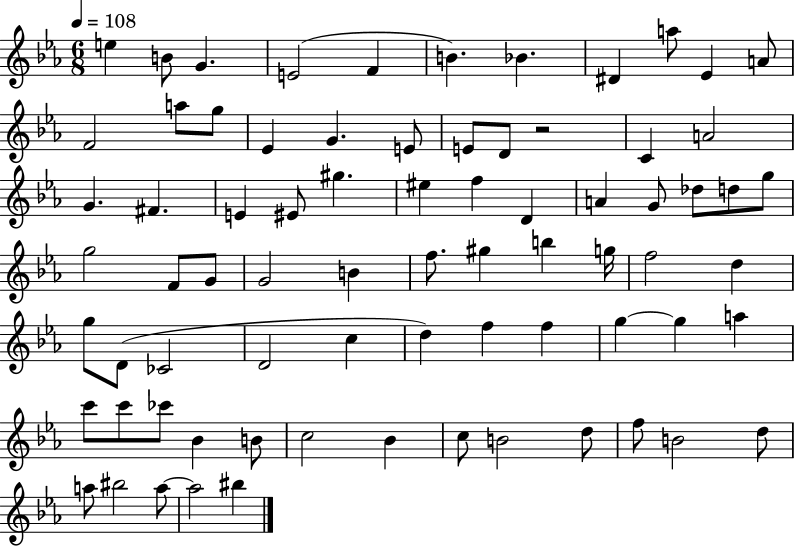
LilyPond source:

{
  \clef treble
  \numericTimeSignature
  \time 6/8
  \key ees \major
  \tempo 4 = 108
  e''4 b'8 g'4. | e'2( f'4 | b'4.) bes'4. | dis'4 a''8 ees'4 a'8 | \break f'2 a''8 g''8 | ees'4 g'4. e'8 | e'8 d'8 r2 | c'4 a'2 | \break g'4. fis'4. | e'4 eis'8 gis''4. | eis''4 f''4 d'4 | a'4 g'8 des''8 d''8 g''8 | \break g''2 f'8 g'8 | g'2 b'4 | f''8. gis''4 b''4 g''16 | f''2 d''4 | \break g''8 d'8( ces'2 | d'2 c''4 | d''4) f''4 f''4 | g''4~ g''4 a''4 | \break c'''8 c'''8 ces'''8 bes'4 b'8 | c''2 bes'4 | c''8 b'2 d''8 | f''8 b'2 d''8 | \break a''8 bis''2 a''8~ | a''2 bis''4 | \bar "|."
}